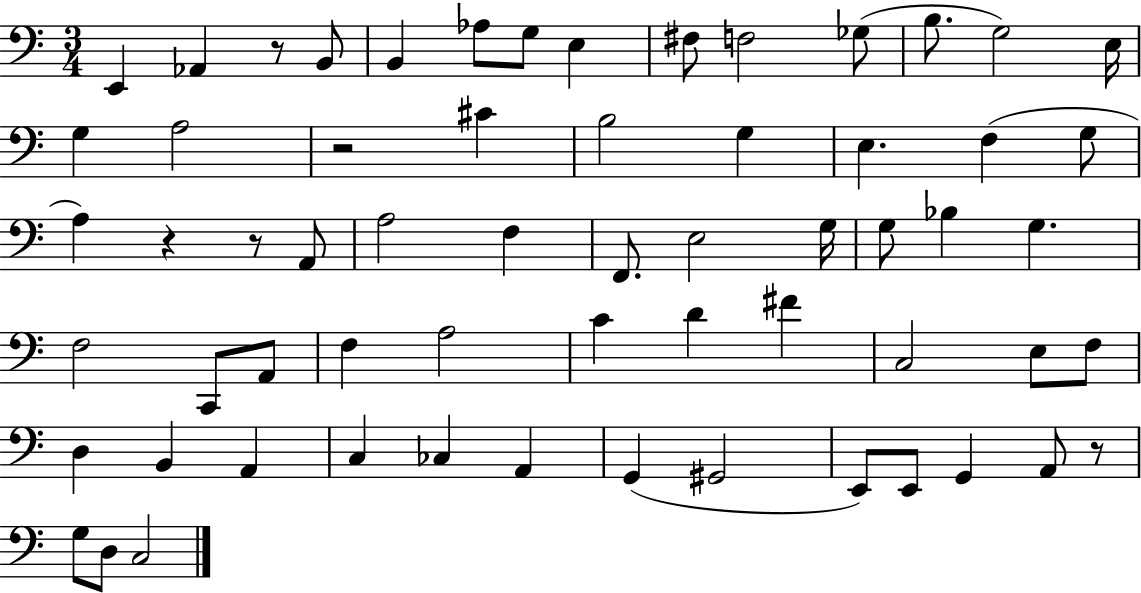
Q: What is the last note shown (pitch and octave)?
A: C3